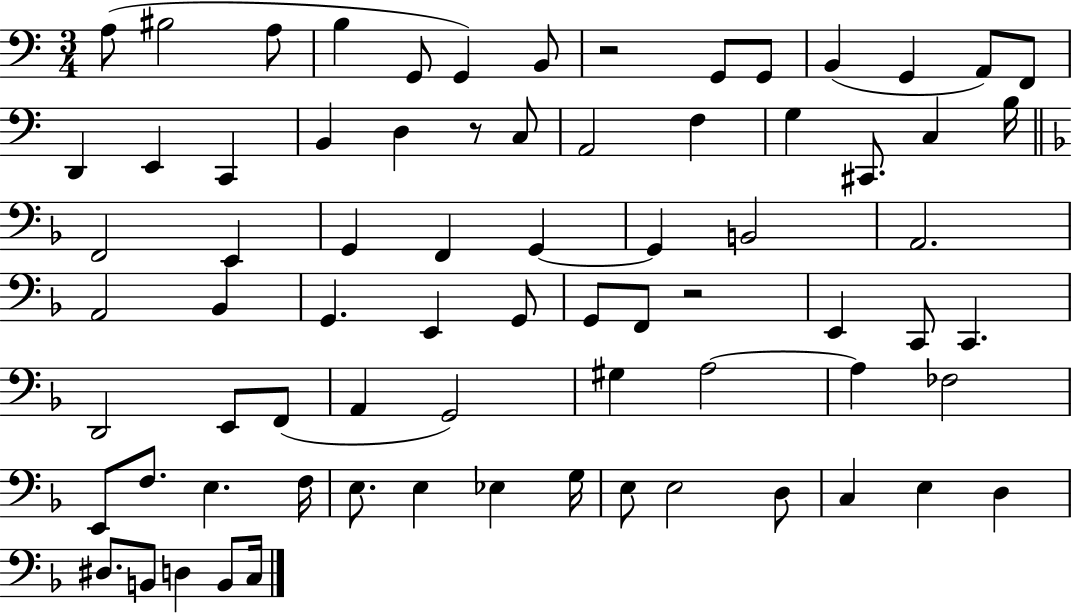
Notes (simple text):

A3/e B#3/h A3/e B3/q G2/e G2/q B2/e R/h G2/e G2/e B2/q G2/q A2/e F2/e D2/q E2/q C2/q B2/q D3/q R/e C3/e A2/h F3/q G3/q C#2/e. C3/q B3/s F2/h E2/q G2/q F2/q G2/q G2/q B2/h A2/h. A2/h Bb2/q G2/q. E2/q G2/e G2/e F2/e R/h E2/q C2/e C2/q. D2/h E2/e F2/e A2/q G2/h G#3/q A3/h A3/q Fb3/h E2/e F3/e. E3/q. F3/s E3/e. E3/q Eb3/q G3/s E3/e E3/h D3/e C3/q E3/q D3/q D#3/e. B2/e D3/q B2/e C3/s